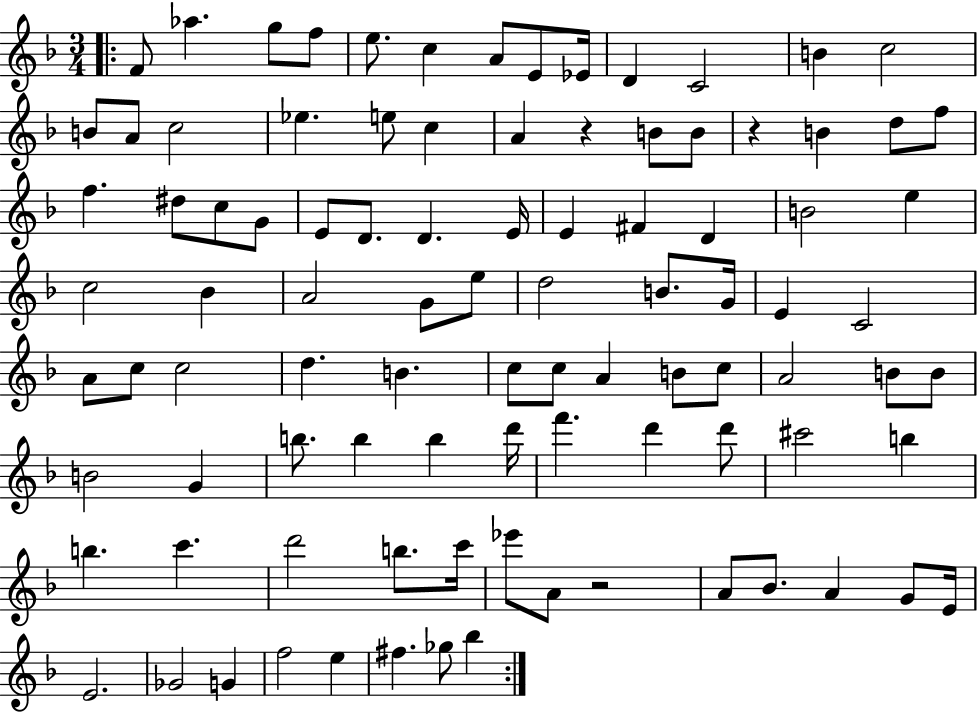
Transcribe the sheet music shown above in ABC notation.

X:1
T:
M:3/4
L:1/8
K:F
|: F _a3 g f | e3/2 c2 A E _E/2 | D2 C4 | =B2 c4 |
=B A c4 | _e3 =e c2 | A2 z2 =B =B | z2 =B2 d f |
f3 ^d c G | E D3/2 D3 E/2 | E2 ^F2 D2 | =B4 e2 |
c4 B2 | A4 G e | d4 =B3/2 G/2 | E2 C4 |
A c c4 | d3 =B3 | c c A2 =B c | A4 =B =B |
=B4 G2 | =b3/2 =b2 =b2 d'/2 | f'3 d'2 d' | ^c'4 =b2 |
=b3 c'3 | d'4 =b3/2 c'/2 | _e' A z4 | A B3/2 A2 G E/2 |
E6 | _G4 =G2 | f4 e2 | ^f3 _g b2 :|